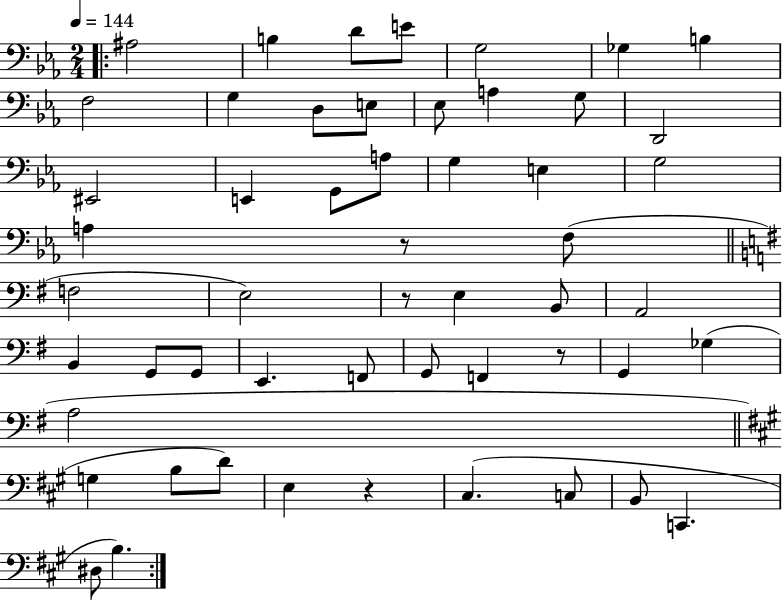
{
  \clef bass
  \numericTimeSignature
  \time 2/4
  \key ees \major
  \tempo 4 = 144
  \repeat volta 2 { \bar ".|:" ais2 | b4 d'8 e'8 | g2 | ges4 b4 | \break f2 | g4 d8 e8 | ees8 a4 g8 | d,2 | \break eis,2 | e,4 g,8 a8 | g4 e4 | g2 | \break a4 r8 f8( | \bar "||" \break \key g \major f2 | e2) | r8 e4 b,8 | a,2 | \break b,4 g,8 g,8 | e,4. f,8 | g,8 f,4 r8 | g,4 ges4( | \break a2 | \bar "||" \break \key a \major g4 b8 d'8) | e4 r4 | cis4.( c8 | b,8 c,4. | \break dis8 b4.) | }
}